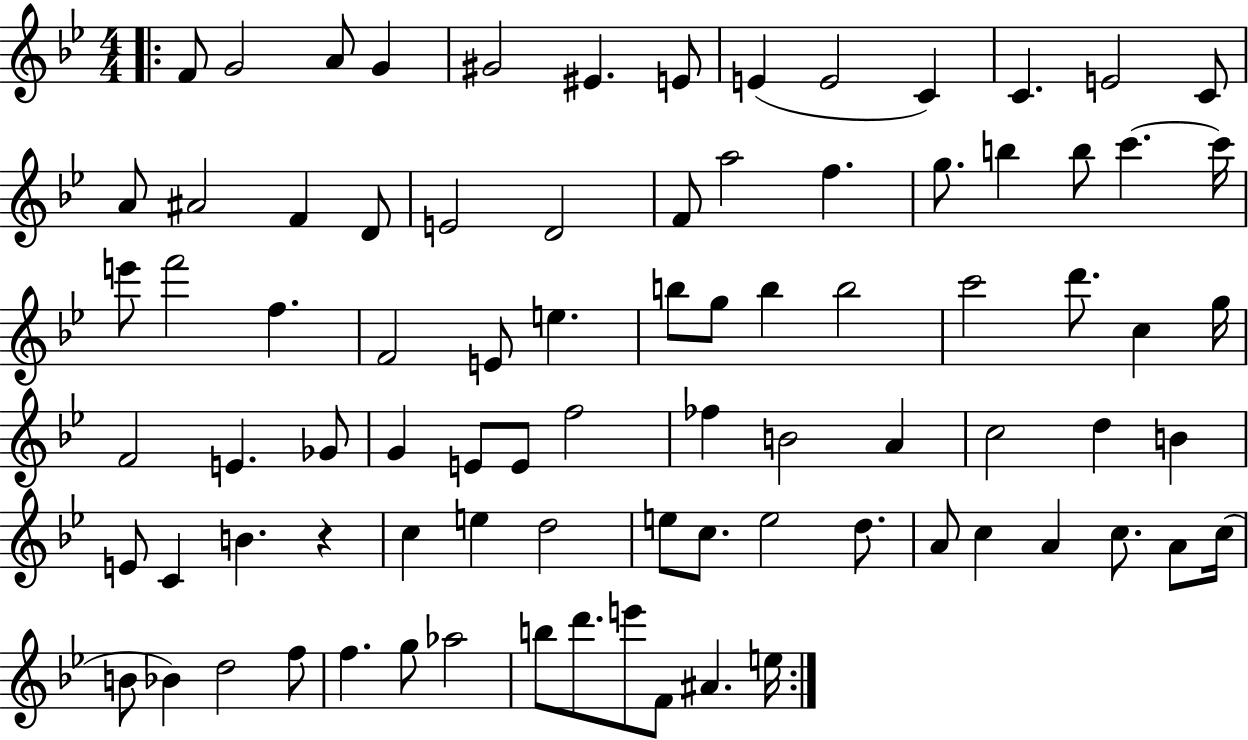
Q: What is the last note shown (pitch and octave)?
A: E5